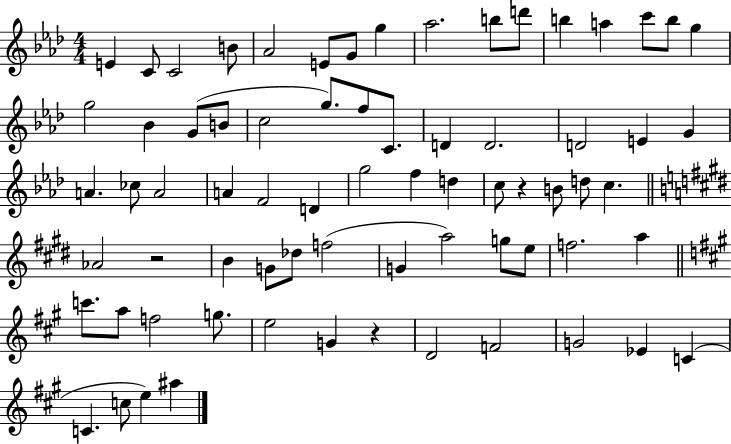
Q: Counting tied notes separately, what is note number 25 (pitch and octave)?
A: D4